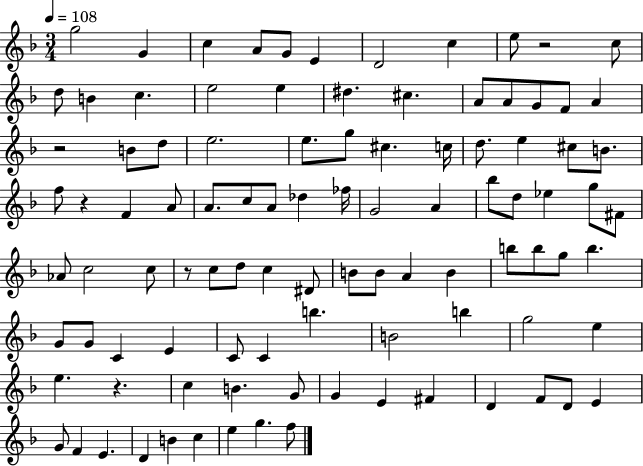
G5/h G4/q C5/q A4/e G4/e E4/q D4/h C5/q E5/e R/h C5/e D5/e B4/q C5/q. E5/h E5/q D#5/q. C#5/q. A4/e A4/e G4/e F4/e A4/q R/h B4/e D5/e E5/h. E5/e. G5/e C#5/q. C5/s D5/e. E5/q C#5/e B4/e. F5/e R/q F4/q A4/e A4/e. C5/e A4/e Db5/q Fb5/s G4/h A4/q Bb5/e D5/e Eb5/q G5/e F#4/e Ab4/e C5/h C5/e R/e C5/e D5/e C5/q D#4/e B4/e B4/e A4/q B4/q B5/e B5/e G5/e B5/q. G4/e G4/e C4/q E4/q C4/e C4/q B5/q. B4/h B5/q G5/h E5/q E5/q. R/q. C5/q B4/q. G4/e G4/q E4/q F#4/q D4/q F4/e D4/e E4/q G4/e F4/q E4/q. D4/q B4/q C5/q E5/q G5/q. F5/e